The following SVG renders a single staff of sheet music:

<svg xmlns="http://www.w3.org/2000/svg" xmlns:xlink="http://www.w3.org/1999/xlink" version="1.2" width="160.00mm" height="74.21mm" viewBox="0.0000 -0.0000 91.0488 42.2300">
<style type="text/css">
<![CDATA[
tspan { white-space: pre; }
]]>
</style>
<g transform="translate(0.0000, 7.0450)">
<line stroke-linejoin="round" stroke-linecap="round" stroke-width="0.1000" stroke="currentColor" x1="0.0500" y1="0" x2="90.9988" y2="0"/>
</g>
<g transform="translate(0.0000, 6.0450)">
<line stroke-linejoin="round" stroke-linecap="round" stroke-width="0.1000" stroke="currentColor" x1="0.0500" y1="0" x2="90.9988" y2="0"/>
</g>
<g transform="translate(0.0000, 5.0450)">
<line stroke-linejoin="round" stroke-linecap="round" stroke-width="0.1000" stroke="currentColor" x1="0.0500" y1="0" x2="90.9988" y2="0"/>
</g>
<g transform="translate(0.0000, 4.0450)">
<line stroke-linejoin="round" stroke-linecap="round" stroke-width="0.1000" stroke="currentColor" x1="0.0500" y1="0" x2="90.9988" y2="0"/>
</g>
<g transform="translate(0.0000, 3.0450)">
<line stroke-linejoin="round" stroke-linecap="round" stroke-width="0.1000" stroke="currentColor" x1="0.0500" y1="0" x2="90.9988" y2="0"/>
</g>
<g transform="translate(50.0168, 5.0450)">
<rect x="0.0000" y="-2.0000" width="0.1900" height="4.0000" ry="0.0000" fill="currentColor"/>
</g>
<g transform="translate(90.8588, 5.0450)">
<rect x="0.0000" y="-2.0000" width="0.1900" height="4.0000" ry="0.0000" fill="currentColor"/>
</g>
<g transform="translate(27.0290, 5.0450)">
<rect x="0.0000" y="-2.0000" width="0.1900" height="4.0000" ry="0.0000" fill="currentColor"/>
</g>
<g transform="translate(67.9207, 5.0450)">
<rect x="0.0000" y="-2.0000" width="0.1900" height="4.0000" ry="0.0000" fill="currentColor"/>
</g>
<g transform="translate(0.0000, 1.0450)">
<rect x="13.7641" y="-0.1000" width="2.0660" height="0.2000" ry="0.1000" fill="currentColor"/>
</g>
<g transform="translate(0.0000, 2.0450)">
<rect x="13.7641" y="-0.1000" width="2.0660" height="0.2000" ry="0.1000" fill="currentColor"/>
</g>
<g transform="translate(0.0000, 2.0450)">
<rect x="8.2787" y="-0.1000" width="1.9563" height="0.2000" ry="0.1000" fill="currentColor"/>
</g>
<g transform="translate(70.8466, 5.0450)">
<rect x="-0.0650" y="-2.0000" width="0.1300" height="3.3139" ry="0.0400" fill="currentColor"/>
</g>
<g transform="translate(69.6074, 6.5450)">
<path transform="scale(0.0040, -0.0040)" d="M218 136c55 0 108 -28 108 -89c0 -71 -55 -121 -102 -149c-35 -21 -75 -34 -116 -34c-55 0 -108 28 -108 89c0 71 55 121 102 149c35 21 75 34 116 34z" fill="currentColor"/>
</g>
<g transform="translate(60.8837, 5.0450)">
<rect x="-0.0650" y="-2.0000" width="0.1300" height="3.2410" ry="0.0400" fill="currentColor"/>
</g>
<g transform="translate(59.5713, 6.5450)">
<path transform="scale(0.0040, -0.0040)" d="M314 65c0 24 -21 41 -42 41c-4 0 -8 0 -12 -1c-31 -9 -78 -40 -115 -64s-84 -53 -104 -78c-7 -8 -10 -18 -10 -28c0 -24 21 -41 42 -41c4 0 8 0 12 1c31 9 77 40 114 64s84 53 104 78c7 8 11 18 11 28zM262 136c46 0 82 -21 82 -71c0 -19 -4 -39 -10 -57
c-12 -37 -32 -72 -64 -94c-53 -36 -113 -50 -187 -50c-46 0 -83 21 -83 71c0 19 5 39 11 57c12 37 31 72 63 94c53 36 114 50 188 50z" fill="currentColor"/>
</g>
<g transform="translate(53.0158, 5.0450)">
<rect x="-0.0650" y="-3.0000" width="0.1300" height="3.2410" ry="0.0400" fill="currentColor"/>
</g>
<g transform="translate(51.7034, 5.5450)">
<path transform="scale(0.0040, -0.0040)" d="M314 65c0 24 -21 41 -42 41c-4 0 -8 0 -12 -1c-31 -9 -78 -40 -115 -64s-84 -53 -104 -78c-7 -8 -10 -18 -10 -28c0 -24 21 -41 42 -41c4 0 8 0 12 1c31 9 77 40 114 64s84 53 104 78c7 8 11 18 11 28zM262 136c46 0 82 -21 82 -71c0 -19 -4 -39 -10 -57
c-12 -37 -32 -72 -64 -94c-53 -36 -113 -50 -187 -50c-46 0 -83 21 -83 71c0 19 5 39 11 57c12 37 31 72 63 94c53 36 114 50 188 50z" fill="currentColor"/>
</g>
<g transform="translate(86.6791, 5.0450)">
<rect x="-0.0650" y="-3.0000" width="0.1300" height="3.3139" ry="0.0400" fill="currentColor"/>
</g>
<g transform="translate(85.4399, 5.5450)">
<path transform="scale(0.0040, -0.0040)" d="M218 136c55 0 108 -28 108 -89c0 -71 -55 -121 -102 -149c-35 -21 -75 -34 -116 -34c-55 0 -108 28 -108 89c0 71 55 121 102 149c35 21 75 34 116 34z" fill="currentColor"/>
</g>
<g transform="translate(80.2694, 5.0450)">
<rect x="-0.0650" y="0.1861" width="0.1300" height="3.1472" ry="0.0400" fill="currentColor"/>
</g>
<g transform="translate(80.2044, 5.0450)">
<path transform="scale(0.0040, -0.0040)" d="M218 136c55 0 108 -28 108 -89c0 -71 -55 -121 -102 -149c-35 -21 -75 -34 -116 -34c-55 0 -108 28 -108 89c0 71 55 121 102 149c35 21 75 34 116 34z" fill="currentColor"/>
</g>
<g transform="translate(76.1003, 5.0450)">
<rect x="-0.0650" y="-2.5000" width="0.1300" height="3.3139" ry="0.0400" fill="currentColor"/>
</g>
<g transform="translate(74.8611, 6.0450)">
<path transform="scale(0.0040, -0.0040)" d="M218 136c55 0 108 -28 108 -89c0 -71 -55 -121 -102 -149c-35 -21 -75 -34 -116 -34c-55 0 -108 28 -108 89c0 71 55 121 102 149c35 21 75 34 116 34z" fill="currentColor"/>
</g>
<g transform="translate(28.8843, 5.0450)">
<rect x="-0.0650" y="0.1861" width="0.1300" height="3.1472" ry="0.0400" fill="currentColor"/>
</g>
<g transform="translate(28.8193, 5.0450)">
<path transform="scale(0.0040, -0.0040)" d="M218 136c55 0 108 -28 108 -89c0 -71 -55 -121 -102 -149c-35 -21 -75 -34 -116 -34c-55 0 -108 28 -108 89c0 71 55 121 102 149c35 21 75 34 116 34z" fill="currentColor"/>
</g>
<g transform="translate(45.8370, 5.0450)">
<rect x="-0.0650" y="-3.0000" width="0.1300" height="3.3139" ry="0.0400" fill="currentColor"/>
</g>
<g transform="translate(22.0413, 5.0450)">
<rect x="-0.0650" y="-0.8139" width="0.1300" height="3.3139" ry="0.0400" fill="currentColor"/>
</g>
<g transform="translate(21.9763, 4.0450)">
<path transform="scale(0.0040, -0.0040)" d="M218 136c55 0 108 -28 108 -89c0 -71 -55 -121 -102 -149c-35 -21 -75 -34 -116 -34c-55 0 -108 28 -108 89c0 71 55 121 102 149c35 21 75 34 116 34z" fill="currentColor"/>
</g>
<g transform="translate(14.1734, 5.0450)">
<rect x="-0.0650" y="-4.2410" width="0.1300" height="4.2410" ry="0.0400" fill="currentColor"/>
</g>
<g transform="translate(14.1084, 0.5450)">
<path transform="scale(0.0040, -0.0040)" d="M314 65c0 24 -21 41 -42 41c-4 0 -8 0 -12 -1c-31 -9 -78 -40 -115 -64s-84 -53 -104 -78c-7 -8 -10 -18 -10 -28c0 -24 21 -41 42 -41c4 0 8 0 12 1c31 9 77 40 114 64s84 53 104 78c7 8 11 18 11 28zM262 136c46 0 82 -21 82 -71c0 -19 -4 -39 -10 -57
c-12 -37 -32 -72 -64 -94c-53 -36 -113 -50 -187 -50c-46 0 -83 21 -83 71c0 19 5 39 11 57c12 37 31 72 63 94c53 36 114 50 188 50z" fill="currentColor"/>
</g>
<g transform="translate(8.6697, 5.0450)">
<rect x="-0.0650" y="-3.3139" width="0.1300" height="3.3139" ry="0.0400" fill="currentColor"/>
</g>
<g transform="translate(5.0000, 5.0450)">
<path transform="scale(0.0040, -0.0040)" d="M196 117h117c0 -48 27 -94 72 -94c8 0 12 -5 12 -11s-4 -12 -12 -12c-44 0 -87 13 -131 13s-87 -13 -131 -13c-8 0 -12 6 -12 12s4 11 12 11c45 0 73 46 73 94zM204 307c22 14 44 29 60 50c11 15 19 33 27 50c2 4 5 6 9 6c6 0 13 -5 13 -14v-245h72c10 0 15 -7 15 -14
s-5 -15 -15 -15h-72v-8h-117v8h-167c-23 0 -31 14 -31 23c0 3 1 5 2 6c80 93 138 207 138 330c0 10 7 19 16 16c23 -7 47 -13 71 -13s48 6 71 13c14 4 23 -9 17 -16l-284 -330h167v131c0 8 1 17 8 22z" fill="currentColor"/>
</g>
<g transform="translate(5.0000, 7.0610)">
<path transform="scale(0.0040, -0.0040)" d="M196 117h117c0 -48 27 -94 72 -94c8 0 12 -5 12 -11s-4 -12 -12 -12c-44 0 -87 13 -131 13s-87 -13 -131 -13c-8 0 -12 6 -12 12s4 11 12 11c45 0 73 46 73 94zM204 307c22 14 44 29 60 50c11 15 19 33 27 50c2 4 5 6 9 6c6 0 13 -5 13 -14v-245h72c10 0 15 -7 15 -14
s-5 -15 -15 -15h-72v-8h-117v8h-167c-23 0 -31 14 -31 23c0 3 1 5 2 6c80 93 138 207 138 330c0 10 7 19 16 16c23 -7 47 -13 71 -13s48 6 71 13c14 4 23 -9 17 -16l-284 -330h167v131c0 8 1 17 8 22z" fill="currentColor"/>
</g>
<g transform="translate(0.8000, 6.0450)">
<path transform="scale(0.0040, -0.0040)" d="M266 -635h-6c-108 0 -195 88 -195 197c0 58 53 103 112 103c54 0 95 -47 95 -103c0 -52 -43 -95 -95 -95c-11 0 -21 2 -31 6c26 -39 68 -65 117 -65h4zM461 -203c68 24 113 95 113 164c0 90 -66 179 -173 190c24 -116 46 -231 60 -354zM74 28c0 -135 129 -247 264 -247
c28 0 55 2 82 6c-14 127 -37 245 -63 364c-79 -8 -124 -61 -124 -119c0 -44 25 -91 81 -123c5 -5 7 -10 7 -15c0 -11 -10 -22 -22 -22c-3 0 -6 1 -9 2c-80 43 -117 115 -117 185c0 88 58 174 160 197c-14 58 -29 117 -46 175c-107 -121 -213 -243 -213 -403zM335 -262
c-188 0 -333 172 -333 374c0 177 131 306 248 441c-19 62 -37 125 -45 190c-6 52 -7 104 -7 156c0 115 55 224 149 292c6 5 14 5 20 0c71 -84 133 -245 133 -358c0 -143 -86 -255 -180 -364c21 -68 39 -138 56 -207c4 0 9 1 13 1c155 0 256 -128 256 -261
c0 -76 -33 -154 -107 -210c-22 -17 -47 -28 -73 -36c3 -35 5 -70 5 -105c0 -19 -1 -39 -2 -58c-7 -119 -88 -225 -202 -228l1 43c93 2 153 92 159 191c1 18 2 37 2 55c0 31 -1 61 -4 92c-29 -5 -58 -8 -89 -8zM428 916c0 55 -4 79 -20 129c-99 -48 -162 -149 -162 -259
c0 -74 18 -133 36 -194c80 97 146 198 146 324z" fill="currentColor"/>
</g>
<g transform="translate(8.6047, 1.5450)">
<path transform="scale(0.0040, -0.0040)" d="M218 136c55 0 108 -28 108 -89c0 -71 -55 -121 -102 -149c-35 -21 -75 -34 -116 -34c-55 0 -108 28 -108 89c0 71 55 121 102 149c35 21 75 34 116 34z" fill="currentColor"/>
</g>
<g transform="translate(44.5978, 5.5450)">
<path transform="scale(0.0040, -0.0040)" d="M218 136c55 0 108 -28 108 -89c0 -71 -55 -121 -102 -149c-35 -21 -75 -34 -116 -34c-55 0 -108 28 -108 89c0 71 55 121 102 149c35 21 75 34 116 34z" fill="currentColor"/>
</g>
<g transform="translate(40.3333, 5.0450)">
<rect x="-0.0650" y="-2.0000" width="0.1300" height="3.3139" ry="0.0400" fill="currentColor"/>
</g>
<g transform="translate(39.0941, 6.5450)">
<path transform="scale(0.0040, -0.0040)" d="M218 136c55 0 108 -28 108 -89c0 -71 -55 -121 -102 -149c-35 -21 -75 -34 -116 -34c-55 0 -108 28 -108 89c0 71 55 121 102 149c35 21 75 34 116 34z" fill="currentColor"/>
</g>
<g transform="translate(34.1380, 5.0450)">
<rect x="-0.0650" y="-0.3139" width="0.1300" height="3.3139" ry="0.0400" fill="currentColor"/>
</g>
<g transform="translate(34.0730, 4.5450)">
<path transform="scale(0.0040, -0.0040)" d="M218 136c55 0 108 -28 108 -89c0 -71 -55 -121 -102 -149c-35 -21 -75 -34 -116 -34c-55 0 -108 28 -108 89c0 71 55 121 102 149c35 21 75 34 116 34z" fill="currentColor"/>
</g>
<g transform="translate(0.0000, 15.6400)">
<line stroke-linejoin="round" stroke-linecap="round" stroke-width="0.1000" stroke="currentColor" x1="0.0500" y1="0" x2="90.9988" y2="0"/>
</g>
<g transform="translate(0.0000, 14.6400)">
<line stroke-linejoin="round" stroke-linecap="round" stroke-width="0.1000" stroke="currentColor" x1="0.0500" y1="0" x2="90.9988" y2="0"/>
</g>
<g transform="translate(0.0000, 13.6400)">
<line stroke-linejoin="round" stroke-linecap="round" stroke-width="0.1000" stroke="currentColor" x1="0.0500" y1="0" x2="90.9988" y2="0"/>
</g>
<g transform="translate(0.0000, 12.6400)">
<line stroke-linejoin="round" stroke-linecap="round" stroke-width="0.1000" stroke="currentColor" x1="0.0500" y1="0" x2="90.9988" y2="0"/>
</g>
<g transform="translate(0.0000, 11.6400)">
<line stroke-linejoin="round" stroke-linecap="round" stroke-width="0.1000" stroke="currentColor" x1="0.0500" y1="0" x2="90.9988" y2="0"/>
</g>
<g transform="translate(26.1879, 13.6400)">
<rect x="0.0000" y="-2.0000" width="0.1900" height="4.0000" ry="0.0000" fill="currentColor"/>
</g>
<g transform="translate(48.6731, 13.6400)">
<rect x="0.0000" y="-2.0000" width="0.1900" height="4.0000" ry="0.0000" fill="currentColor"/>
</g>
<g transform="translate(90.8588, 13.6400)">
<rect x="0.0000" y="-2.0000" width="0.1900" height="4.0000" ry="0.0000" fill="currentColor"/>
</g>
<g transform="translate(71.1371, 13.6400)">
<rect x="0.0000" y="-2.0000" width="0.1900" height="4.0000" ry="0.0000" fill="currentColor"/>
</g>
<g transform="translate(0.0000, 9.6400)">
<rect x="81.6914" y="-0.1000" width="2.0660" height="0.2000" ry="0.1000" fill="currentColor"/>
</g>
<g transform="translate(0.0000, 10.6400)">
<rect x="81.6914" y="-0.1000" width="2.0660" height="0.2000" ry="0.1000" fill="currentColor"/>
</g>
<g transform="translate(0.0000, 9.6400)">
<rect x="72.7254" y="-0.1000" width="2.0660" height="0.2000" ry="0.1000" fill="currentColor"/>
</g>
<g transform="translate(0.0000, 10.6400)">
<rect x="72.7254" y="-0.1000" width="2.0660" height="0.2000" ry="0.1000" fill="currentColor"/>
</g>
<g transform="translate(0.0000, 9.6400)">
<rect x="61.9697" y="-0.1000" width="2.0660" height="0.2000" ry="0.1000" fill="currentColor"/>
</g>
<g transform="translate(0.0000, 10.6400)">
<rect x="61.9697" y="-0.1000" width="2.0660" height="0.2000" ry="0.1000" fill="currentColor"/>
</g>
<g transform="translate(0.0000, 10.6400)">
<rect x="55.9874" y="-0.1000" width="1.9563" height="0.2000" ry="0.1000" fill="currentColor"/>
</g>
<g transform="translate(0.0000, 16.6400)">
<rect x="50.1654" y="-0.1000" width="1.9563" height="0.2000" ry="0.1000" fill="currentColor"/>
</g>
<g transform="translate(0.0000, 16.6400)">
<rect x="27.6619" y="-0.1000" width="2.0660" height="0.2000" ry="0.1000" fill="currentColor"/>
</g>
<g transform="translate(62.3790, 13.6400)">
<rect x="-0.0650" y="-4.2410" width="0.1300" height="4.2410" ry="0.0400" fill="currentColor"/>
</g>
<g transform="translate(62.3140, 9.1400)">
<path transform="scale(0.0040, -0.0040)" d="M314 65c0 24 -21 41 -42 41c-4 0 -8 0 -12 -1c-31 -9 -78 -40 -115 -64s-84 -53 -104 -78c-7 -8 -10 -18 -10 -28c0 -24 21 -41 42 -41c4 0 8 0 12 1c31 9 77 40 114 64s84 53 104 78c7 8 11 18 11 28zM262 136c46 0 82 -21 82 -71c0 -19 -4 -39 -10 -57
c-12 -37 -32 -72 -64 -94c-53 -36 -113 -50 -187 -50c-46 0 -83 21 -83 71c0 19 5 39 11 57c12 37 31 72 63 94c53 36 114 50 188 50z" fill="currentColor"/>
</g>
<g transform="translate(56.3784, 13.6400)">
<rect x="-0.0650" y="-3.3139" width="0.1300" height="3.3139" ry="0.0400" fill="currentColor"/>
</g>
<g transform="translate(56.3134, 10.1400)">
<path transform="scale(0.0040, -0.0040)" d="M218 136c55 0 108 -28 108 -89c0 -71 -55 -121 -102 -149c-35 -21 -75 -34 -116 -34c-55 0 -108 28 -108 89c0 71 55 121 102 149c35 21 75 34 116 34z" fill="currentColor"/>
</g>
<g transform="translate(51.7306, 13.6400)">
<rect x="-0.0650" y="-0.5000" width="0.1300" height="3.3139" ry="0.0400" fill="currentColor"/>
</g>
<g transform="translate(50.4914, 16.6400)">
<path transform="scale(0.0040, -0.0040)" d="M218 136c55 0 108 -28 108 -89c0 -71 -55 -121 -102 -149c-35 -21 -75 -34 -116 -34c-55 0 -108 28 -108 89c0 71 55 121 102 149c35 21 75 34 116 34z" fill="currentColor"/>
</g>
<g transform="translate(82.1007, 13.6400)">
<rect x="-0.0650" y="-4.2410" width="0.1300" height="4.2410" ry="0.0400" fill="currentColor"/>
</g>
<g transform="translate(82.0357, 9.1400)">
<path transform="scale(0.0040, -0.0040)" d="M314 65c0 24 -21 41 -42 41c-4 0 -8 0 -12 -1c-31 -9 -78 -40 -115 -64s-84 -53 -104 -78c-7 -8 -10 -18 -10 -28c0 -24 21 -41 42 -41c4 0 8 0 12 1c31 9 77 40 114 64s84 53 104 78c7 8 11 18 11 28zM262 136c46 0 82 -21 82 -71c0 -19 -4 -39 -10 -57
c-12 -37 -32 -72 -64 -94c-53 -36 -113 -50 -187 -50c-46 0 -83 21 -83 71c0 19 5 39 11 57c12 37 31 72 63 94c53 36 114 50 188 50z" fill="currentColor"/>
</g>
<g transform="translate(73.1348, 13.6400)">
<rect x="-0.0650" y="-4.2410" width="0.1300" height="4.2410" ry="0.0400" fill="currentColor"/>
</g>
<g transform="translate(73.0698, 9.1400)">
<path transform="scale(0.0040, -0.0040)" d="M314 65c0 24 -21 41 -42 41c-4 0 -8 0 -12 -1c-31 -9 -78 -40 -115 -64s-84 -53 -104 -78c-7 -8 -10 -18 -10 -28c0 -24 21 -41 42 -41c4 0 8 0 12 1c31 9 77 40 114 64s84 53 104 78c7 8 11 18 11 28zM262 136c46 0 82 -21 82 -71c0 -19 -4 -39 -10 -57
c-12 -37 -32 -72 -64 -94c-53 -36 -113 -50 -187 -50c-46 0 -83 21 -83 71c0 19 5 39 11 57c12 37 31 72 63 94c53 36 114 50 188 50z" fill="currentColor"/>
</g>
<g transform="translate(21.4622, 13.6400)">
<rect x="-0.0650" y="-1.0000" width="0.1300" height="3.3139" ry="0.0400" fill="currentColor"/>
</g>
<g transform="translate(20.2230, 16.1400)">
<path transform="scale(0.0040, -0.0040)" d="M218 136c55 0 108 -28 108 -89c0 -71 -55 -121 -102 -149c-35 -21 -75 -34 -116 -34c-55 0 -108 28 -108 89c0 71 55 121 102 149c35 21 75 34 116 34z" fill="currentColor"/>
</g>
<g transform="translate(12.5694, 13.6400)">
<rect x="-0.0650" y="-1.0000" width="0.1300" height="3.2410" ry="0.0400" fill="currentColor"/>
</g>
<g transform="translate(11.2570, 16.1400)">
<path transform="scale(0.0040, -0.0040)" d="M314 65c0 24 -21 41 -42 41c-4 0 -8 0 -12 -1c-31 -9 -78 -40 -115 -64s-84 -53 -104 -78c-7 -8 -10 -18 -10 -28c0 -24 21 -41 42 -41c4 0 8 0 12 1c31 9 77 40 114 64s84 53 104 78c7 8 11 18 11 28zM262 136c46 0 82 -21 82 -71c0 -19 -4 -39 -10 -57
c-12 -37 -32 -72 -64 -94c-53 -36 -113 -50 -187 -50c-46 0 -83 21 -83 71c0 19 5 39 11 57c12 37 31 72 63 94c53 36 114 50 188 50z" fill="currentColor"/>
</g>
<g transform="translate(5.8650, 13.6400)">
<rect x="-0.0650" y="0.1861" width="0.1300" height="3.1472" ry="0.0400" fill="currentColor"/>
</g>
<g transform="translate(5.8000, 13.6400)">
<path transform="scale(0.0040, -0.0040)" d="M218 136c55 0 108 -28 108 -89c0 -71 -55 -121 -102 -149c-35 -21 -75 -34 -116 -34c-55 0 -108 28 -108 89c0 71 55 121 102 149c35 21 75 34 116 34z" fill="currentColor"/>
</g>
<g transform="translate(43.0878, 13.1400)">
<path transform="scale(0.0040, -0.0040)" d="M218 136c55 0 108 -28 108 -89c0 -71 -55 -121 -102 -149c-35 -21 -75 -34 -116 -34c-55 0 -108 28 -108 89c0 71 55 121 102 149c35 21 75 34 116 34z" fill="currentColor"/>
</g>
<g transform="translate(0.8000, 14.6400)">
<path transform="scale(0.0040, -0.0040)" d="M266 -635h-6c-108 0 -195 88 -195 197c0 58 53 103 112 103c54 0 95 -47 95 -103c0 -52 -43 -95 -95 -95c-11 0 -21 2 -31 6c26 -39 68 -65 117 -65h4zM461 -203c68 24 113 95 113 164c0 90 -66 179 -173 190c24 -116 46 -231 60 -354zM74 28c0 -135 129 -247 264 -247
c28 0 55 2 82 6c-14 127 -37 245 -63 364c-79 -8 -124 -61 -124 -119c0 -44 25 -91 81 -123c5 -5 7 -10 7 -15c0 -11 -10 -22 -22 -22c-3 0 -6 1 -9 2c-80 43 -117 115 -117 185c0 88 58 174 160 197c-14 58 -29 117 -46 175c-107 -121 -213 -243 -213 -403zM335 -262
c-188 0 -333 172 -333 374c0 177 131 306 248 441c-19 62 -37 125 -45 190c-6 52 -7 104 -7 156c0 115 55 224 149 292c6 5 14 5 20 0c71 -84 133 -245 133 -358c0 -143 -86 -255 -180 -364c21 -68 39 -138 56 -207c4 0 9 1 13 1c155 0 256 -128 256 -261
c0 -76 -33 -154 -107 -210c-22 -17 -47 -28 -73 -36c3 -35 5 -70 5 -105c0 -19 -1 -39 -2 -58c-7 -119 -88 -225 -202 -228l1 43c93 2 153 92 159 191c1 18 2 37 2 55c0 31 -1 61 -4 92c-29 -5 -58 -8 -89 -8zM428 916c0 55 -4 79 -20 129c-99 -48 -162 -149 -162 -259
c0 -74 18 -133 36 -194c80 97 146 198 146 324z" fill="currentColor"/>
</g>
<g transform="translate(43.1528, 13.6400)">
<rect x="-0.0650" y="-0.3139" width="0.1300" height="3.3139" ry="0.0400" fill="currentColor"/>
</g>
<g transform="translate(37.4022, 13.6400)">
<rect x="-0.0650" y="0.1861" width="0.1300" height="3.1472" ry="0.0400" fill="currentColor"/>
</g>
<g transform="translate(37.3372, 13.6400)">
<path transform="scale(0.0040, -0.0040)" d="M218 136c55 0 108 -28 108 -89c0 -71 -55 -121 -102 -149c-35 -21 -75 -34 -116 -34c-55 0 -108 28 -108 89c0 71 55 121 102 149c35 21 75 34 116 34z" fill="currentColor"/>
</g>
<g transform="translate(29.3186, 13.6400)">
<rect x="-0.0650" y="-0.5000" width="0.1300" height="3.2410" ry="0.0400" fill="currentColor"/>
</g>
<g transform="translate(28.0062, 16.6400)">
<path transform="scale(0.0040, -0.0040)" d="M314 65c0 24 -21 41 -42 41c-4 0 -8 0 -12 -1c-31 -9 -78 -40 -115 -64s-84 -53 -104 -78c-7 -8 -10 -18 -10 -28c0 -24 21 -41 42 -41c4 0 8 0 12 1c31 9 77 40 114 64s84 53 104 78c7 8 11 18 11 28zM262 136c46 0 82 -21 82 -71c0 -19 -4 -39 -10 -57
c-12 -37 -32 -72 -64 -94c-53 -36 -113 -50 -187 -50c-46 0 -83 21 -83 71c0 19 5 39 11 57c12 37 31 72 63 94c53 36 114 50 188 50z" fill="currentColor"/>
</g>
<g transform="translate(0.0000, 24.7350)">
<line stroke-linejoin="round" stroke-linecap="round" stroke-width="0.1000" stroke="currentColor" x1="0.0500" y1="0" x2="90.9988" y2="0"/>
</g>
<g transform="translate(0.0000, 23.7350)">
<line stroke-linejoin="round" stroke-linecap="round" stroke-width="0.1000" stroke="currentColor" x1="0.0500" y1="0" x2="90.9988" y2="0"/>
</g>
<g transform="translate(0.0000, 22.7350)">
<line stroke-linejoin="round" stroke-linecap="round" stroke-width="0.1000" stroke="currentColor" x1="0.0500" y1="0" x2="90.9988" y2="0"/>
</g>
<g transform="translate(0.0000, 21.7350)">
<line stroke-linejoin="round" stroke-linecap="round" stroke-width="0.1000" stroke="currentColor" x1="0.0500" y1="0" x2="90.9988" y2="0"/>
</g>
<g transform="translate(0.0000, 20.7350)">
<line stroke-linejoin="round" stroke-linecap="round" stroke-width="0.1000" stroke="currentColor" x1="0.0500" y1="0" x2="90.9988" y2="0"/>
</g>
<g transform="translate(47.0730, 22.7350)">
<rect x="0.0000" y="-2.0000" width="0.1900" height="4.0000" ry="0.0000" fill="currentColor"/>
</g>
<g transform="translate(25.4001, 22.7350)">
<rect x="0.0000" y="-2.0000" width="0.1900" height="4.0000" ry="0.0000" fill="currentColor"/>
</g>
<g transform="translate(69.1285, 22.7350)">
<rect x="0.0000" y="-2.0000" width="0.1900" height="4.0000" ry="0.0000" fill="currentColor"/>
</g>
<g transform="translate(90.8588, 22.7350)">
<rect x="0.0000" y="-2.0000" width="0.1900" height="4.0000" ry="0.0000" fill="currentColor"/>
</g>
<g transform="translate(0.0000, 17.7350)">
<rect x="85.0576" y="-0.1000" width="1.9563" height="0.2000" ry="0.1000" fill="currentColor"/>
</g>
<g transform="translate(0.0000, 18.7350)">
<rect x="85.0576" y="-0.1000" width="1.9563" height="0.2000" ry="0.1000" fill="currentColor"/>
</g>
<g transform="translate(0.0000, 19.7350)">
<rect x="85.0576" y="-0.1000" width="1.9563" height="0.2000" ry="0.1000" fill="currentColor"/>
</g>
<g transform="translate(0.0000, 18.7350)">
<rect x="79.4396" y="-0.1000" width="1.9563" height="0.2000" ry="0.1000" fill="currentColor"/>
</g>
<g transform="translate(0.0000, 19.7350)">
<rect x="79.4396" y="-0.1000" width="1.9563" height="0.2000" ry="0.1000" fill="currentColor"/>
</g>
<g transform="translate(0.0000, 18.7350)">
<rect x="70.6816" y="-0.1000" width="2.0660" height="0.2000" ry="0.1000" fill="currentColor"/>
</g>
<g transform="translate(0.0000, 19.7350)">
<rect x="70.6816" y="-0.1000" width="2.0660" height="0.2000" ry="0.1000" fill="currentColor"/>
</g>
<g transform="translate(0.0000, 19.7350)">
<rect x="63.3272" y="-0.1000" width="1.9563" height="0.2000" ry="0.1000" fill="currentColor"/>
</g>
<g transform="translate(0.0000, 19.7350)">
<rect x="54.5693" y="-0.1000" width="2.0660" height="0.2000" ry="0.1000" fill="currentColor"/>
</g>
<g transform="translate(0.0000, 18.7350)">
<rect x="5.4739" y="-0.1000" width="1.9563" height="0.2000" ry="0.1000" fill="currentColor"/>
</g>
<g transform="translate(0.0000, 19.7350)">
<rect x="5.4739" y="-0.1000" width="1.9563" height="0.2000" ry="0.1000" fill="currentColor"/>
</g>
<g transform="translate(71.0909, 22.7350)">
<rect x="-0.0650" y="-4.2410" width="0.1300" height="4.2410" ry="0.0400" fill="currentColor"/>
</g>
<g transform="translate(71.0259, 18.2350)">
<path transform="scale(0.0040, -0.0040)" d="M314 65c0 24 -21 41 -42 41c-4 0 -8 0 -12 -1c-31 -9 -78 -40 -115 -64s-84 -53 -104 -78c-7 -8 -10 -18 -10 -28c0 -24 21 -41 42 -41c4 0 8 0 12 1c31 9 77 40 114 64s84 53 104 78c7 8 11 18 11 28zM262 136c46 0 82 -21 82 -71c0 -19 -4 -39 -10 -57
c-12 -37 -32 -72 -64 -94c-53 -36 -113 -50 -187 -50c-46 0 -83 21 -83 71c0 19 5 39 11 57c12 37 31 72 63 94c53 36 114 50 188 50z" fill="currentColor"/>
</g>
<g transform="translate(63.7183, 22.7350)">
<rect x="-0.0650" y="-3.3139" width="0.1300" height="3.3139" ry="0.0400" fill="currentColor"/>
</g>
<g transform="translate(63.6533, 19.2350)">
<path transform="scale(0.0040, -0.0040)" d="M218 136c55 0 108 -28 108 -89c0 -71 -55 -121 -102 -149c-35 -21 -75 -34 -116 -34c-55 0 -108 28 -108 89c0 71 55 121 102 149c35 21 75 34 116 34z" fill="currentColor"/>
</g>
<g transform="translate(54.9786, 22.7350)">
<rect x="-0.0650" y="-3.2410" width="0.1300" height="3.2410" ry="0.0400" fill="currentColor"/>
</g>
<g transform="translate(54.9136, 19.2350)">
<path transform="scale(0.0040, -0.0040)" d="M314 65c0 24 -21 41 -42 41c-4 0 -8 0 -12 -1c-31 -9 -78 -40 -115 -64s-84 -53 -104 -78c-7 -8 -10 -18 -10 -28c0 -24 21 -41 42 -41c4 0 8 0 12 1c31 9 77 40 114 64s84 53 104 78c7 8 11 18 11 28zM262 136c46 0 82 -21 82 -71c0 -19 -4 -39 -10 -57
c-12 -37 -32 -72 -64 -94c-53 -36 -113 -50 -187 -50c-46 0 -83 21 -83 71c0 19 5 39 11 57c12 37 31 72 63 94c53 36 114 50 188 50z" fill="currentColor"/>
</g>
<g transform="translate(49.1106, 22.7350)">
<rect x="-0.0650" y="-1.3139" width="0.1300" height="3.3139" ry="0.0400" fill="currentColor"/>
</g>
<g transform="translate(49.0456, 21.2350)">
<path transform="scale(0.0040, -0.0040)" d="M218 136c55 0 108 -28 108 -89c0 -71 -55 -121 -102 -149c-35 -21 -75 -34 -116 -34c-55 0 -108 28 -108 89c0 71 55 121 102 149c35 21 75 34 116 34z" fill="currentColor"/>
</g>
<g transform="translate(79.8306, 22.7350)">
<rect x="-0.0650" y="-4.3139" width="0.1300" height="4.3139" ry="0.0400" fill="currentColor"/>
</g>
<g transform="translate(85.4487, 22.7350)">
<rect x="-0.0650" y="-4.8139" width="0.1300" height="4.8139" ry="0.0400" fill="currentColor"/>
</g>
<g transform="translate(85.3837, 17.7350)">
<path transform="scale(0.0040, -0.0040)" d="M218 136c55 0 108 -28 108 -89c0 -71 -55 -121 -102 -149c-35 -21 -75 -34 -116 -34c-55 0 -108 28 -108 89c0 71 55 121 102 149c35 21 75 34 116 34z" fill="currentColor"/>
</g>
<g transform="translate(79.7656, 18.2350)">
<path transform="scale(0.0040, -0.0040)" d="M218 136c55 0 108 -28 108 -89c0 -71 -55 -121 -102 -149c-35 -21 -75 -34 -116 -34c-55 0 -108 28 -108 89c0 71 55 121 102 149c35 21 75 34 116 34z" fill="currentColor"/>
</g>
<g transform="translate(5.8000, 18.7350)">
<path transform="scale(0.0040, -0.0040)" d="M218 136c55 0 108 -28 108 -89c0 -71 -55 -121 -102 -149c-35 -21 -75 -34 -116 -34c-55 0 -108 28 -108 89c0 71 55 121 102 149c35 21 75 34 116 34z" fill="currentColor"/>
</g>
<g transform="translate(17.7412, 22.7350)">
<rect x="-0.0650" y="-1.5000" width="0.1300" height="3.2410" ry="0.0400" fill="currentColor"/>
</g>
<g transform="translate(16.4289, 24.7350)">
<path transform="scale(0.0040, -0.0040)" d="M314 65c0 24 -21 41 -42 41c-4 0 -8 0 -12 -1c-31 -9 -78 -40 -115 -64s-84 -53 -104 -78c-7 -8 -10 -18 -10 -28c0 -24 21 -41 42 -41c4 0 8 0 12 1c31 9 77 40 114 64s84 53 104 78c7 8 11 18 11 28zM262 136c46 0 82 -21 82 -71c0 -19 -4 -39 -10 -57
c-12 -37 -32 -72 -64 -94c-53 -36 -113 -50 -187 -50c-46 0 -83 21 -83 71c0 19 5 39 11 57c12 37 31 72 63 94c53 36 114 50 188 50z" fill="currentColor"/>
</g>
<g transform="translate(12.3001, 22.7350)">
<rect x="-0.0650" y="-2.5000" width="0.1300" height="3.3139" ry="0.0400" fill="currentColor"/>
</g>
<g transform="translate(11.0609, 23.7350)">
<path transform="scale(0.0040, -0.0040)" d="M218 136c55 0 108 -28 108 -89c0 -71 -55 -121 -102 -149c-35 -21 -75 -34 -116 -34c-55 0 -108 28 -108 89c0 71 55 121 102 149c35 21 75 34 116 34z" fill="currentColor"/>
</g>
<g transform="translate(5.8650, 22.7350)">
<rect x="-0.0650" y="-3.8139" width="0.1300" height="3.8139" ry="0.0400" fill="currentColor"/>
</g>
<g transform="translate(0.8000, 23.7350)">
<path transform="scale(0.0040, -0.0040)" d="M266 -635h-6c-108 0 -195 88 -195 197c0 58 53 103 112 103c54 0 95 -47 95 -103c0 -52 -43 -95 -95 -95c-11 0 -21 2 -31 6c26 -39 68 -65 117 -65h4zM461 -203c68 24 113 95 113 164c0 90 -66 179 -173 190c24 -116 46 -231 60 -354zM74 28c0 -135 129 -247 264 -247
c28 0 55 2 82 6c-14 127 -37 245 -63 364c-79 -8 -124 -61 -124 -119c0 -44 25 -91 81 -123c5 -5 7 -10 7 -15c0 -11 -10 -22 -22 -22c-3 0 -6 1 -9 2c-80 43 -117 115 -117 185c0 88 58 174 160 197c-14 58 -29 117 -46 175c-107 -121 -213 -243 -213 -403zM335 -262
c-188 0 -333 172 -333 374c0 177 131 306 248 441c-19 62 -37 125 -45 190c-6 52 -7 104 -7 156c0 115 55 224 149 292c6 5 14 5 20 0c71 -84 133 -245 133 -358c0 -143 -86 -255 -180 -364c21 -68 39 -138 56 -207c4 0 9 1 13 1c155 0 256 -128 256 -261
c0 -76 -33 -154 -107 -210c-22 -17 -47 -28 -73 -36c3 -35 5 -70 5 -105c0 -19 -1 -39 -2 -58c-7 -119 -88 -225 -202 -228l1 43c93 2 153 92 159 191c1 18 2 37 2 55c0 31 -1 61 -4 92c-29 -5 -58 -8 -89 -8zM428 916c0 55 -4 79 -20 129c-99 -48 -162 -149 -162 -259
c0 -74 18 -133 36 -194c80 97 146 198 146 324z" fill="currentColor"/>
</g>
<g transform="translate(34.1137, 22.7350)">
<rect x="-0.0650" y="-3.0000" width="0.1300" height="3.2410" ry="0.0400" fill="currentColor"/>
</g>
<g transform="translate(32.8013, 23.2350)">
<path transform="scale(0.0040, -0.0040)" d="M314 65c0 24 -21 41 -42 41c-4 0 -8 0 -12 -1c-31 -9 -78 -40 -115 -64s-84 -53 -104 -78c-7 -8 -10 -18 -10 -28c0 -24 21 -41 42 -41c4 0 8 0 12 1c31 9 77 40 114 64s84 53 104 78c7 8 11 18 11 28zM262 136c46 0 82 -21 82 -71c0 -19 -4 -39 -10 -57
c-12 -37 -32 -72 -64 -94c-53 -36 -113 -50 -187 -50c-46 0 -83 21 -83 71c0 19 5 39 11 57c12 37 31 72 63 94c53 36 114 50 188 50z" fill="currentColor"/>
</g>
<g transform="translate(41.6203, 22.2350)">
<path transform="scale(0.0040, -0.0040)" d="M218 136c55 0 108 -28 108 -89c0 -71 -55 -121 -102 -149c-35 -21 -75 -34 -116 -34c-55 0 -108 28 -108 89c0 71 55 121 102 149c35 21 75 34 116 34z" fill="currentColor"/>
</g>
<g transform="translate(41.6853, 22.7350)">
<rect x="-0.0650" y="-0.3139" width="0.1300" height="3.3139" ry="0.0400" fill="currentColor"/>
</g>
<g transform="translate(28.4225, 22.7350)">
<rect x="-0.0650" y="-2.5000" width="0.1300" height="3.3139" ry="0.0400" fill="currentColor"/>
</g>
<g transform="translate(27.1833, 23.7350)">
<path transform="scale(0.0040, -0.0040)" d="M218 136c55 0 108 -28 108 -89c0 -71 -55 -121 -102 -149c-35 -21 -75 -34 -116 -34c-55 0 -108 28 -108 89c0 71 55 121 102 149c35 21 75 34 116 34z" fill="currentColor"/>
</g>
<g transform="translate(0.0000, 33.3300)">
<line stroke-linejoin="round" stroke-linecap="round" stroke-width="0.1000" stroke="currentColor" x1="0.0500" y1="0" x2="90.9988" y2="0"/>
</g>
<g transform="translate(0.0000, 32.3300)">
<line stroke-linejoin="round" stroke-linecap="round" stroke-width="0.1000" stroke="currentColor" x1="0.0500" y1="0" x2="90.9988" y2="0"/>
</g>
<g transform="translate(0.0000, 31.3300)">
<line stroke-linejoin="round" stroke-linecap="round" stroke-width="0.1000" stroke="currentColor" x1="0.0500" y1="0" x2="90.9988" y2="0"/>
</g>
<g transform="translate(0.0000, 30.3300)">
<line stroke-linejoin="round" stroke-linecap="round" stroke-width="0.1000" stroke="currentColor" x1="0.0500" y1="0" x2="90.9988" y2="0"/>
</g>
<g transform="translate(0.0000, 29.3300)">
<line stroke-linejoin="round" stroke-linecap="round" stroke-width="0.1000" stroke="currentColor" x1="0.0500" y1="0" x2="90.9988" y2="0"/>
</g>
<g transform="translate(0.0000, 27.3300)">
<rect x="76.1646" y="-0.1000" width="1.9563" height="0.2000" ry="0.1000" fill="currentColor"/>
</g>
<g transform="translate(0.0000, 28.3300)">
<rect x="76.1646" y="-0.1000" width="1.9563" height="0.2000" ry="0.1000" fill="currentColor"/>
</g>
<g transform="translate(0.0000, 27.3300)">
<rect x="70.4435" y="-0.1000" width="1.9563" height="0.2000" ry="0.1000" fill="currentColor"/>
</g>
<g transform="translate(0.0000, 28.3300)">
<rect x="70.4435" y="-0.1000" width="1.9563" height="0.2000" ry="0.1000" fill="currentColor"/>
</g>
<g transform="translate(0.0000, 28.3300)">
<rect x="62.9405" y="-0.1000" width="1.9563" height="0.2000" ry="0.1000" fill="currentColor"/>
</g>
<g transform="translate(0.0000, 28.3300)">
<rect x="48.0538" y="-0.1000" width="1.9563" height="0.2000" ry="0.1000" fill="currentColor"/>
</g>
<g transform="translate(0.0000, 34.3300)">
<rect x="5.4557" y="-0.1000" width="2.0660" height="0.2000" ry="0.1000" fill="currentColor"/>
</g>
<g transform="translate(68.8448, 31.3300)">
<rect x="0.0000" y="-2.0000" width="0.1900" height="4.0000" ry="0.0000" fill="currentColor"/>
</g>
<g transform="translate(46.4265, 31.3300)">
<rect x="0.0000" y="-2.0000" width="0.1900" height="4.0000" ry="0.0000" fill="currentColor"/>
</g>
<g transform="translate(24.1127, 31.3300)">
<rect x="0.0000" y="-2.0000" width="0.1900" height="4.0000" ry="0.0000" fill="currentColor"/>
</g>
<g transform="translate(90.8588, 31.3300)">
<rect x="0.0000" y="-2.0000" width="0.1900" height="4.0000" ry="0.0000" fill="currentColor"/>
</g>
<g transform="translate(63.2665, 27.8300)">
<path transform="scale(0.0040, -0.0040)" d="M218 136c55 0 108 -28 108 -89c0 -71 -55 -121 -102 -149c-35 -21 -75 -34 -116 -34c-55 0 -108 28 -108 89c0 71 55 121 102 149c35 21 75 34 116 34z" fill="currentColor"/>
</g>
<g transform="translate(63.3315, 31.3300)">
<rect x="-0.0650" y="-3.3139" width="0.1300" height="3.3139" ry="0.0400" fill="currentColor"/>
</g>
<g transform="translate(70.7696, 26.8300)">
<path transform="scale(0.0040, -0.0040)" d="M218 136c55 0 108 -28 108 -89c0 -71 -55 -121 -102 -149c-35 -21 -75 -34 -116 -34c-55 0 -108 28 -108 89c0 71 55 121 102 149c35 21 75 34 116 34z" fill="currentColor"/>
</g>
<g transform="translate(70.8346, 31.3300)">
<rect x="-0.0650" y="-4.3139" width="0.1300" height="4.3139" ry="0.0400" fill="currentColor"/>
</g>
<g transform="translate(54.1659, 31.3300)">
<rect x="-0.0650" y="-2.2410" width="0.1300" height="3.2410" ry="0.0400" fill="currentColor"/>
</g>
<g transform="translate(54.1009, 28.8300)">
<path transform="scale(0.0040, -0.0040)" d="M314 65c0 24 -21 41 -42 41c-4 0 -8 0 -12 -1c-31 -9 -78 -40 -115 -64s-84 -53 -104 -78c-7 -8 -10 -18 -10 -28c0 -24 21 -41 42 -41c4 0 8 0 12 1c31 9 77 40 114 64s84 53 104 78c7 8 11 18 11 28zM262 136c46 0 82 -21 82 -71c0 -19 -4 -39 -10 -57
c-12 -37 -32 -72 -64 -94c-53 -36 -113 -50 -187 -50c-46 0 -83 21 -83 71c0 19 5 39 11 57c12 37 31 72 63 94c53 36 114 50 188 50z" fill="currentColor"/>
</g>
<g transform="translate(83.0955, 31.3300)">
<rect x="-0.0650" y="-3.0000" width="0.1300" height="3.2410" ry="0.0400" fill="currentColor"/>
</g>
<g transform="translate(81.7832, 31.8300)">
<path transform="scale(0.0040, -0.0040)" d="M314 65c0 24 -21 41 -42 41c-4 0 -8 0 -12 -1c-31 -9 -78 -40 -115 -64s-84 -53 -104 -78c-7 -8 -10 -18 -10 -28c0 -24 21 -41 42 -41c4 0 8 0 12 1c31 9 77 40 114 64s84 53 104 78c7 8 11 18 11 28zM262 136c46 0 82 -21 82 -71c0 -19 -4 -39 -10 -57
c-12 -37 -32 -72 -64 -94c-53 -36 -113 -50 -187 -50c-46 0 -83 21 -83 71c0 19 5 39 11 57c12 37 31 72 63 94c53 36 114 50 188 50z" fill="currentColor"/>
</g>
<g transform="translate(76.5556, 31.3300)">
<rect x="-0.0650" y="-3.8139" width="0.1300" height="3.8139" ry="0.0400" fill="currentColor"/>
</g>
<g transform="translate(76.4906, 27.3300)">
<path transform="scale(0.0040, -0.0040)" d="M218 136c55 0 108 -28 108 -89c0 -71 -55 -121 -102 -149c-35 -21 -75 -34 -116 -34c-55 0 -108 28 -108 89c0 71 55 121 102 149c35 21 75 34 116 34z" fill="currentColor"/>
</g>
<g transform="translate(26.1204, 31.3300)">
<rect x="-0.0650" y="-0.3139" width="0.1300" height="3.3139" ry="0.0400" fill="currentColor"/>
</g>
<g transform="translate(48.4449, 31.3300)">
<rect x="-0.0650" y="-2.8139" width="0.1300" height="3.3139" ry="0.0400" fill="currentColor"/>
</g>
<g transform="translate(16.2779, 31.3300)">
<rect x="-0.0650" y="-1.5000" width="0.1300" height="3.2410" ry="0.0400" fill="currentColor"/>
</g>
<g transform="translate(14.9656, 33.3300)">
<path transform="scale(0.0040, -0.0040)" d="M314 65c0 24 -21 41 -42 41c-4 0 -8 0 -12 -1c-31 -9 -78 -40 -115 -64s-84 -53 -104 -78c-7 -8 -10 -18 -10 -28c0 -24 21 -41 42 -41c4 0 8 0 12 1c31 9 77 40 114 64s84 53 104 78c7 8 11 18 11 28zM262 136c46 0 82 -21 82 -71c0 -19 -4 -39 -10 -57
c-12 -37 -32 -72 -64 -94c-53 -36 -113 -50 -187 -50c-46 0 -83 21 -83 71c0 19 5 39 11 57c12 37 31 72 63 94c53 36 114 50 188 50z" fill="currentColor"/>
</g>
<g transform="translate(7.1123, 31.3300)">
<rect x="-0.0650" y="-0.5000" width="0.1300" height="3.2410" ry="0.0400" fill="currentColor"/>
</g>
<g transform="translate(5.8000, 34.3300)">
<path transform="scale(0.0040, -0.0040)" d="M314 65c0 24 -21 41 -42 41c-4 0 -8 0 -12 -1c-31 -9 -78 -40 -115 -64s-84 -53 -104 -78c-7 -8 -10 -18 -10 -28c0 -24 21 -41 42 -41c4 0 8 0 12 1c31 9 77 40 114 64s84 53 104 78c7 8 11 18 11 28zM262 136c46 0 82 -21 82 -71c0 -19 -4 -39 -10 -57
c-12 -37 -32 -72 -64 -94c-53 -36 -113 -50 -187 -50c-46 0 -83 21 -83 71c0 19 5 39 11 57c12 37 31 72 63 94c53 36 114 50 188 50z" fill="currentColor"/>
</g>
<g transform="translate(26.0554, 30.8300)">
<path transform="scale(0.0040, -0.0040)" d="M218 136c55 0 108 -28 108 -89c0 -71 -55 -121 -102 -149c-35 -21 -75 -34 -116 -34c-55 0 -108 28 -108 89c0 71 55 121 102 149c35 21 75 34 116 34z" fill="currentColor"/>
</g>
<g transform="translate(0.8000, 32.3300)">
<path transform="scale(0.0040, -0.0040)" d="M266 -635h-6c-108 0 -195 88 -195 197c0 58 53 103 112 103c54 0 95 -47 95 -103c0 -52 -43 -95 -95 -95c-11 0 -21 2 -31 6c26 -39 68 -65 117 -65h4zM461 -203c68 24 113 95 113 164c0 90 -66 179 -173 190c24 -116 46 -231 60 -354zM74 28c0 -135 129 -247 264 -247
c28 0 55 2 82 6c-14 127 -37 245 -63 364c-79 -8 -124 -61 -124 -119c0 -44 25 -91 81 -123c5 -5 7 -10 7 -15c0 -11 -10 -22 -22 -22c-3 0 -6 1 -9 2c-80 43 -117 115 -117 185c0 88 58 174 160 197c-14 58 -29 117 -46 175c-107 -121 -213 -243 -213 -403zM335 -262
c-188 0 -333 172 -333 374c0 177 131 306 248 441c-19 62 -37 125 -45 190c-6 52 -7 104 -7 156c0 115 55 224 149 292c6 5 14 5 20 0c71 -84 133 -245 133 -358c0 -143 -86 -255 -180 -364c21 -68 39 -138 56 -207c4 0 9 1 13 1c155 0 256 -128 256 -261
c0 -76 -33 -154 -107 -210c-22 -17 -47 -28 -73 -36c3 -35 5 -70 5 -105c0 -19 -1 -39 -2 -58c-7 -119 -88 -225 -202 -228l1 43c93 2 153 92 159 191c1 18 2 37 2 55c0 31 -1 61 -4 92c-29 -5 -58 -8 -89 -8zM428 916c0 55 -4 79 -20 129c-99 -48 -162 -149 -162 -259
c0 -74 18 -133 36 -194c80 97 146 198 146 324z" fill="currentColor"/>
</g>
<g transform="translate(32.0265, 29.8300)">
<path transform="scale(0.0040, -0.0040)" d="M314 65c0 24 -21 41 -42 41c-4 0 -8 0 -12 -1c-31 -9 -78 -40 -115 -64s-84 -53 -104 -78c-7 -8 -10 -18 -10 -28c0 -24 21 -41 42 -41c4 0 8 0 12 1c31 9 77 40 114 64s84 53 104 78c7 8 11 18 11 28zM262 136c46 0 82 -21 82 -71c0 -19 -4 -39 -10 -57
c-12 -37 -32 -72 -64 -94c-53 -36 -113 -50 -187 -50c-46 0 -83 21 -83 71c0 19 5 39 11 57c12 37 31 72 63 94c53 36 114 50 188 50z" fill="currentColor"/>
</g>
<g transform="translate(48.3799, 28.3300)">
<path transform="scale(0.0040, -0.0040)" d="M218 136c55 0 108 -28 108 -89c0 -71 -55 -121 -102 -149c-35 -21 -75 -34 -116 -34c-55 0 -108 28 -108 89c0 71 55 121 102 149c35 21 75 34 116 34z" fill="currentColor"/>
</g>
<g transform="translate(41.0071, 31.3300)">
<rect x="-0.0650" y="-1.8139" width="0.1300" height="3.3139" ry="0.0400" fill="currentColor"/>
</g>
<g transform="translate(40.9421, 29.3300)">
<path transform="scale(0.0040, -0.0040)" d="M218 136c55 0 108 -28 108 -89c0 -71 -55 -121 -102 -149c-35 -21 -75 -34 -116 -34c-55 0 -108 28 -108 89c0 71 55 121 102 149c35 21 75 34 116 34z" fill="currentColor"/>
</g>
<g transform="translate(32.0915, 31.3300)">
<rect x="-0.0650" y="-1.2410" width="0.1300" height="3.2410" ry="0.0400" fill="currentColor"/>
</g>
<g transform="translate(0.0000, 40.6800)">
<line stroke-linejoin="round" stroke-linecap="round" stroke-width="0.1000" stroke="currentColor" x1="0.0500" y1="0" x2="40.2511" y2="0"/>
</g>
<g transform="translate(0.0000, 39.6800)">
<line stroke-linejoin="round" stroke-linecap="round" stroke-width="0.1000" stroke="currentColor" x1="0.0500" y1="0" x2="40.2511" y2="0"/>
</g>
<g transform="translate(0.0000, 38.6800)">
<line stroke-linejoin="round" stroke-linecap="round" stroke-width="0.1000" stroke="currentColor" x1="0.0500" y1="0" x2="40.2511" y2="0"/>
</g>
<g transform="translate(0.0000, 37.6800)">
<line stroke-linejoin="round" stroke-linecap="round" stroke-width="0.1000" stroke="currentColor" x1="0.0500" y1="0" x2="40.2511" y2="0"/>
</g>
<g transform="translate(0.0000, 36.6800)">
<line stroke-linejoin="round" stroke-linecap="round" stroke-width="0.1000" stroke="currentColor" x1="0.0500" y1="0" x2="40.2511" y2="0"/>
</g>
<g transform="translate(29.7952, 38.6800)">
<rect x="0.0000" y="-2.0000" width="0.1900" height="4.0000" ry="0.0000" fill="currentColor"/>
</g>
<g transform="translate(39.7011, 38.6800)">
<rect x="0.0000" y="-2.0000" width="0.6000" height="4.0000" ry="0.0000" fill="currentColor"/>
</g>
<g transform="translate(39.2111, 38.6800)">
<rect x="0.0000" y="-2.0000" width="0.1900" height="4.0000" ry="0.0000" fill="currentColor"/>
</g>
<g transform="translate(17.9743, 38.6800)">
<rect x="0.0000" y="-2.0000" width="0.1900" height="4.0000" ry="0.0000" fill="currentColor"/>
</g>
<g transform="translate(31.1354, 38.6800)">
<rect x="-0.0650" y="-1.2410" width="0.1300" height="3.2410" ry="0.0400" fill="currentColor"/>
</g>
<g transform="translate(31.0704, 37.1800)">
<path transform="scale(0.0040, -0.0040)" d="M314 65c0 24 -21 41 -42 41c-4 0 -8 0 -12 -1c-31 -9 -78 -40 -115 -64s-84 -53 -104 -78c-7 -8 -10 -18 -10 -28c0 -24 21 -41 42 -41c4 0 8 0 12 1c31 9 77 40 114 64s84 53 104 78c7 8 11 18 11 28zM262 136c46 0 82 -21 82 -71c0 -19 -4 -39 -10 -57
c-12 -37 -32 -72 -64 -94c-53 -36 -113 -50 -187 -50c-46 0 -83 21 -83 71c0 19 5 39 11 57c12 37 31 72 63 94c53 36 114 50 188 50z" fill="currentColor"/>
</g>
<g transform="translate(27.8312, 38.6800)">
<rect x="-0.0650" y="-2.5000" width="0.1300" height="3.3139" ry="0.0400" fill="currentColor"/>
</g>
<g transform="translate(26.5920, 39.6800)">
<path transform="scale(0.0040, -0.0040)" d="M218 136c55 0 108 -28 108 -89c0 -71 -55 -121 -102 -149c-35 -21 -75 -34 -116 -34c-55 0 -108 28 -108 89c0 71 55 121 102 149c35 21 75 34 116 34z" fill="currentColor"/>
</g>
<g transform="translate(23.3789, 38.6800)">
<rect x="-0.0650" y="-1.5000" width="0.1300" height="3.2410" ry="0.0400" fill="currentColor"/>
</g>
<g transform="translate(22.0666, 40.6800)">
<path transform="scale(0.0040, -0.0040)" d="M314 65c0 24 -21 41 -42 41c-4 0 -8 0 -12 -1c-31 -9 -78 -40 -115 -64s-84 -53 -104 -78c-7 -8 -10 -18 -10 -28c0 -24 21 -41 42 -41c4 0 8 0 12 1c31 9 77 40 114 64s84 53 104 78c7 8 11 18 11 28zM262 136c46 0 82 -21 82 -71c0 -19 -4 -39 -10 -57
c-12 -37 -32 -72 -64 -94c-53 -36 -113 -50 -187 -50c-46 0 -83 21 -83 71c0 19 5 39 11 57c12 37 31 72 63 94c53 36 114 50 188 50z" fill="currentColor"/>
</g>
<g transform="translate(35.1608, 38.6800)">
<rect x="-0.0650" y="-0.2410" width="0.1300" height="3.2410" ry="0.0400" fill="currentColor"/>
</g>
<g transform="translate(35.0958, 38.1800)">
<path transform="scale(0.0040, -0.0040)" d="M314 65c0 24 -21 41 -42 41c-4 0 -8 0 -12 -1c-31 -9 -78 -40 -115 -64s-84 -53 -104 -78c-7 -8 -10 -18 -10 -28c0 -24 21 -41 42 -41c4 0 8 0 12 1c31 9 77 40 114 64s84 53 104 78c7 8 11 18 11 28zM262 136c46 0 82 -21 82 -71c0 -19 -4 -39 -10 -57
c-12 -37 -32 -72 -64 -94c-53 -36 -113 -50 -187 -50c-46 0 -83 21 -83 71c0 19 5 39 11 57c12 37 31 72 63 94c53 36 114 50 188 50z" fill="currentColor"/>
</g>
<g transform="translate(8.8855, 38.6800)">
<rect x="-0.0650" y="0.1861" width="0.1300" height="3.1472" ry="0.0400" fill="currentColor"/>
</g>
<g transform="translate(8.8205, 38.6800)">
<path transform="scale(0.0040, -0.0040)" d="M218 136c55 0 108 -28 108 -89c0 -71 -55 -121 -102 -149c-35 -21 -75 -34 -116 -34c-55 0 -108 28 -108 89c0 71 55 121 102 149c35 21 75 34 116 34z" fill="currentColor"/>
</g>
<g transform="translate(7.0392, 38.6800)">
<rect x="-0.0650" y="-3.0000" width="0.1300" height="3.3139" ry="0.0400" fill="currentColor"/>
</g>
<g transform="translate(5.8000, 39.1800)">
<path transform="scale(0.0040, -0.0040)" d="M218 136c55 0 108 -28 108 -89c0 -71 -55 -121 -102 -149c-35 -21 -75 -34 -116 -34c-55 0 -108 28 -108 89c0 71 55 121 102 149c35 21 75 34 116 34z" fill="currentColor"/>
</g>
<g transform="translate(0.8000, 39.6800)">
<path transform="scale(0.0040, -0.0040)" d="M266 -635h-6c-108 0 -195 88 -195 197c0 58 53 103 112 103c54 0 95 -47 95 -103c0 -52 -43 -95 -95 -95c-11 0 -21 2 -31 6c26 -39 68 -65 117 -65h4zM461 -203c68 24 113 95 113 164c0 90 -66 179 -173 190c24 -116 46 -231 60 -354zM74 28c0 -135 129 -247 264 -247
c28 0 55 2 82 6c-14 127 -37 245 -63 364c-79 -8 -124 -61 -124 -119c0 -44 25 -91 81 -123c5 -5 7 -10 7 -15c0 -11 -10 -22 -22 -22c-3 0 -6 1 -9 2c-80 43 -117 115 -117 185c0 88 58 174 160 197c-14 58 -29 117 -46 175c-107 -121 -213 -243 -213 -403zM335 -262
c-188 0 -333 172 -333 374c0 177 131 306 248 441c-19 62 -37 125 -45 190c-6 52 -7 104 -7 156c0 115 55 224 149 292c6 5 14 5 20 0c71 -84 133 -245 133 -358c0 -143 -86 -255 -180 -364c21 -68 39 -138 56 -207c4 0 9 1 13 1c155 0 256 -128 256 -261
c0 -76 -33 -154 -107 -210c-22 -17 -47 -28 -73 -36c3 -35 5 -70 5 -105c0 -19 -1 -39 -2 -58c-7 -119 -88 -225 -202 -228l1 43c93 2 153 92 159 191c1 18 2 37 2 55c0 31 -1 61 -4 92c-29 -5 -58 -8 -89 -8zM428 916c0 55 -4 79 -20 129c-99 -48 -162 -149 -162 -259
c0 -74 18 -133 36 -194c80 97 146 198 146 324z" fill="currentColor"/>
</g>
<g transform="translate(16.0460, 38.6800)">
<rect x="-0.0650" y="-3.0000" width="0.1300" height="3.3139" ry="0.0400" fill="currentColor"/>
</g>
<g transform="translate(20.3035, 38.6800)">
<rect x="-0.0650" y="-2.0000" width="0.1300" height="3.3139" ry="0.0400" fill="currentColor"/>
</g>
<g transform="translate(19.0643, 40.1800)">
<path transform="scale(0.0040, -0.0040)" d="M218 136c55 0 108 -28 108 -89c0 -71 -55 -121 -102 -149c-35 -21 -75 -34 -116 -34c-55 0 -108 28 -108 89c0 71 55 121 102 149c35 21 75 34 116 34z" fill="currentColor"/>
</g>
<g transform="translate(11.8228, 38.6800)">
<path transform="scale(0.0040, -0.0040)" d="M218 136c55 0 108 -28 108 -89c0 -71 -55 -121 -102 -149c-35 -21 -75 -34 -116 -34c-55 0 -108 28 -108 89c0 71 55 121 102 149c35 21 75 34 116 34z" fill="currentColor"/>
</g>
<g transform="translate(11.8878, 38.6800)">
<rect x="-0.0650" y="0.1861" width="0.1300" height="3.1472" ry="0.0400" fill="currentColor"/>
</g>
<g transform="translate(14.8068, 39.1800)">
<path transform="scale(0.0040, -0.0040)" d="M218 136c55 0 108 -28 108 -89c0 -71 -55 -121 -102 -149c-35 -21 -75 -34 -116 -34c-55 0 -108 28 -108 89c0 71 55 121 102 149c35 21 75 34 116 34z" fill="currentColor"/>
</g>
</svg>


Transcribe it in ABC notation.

X:1
T:
M:4/4
L:1/8
K:C
b2 d'4 d2 | B2 c2 F2 A2 | A4 F4 | F2 G2 B2 A2 |
B2 D4 D2 | C4 B2 c2 | C2 b2 d'4 | d'4 d'4 |
c'2 G2 E4 | G2 A4 c2 | e2 b4 b2 | d'4 d'2 e'2 |
C4 E4 | c2 e4 f2 | a2 g4 b2 | d'2 c'2 A4 |
A2 B2 B2 A2 | F2 E4 G2 | e4 c4 |]